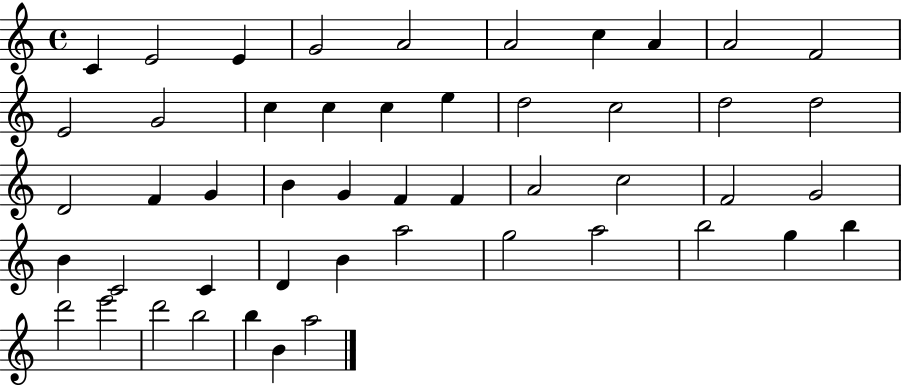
C4/q E4/h E4/q G4/h A4/h A4/h C5/q A4/q A4/h F4/h E4/h G4/h C5/q C5/q C5/q E5/q D5/h C5/h D5/h D5/h D4/h F4/q G4/q B4/q G4/q F4/q F4/q A4/h C5/h F4/h G4/h B4/q C4/h C4/q D4/q B4/q A5/h G5/h A5/h B5/h G5/q B5/q D6/h E6/h D6/h B5/h B5/q B4/q A5/h